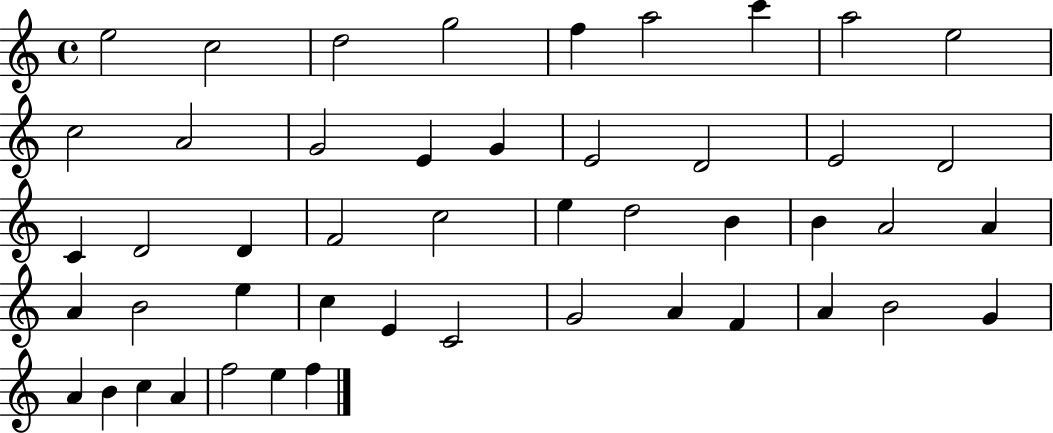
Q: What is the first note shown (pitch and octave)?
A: E5